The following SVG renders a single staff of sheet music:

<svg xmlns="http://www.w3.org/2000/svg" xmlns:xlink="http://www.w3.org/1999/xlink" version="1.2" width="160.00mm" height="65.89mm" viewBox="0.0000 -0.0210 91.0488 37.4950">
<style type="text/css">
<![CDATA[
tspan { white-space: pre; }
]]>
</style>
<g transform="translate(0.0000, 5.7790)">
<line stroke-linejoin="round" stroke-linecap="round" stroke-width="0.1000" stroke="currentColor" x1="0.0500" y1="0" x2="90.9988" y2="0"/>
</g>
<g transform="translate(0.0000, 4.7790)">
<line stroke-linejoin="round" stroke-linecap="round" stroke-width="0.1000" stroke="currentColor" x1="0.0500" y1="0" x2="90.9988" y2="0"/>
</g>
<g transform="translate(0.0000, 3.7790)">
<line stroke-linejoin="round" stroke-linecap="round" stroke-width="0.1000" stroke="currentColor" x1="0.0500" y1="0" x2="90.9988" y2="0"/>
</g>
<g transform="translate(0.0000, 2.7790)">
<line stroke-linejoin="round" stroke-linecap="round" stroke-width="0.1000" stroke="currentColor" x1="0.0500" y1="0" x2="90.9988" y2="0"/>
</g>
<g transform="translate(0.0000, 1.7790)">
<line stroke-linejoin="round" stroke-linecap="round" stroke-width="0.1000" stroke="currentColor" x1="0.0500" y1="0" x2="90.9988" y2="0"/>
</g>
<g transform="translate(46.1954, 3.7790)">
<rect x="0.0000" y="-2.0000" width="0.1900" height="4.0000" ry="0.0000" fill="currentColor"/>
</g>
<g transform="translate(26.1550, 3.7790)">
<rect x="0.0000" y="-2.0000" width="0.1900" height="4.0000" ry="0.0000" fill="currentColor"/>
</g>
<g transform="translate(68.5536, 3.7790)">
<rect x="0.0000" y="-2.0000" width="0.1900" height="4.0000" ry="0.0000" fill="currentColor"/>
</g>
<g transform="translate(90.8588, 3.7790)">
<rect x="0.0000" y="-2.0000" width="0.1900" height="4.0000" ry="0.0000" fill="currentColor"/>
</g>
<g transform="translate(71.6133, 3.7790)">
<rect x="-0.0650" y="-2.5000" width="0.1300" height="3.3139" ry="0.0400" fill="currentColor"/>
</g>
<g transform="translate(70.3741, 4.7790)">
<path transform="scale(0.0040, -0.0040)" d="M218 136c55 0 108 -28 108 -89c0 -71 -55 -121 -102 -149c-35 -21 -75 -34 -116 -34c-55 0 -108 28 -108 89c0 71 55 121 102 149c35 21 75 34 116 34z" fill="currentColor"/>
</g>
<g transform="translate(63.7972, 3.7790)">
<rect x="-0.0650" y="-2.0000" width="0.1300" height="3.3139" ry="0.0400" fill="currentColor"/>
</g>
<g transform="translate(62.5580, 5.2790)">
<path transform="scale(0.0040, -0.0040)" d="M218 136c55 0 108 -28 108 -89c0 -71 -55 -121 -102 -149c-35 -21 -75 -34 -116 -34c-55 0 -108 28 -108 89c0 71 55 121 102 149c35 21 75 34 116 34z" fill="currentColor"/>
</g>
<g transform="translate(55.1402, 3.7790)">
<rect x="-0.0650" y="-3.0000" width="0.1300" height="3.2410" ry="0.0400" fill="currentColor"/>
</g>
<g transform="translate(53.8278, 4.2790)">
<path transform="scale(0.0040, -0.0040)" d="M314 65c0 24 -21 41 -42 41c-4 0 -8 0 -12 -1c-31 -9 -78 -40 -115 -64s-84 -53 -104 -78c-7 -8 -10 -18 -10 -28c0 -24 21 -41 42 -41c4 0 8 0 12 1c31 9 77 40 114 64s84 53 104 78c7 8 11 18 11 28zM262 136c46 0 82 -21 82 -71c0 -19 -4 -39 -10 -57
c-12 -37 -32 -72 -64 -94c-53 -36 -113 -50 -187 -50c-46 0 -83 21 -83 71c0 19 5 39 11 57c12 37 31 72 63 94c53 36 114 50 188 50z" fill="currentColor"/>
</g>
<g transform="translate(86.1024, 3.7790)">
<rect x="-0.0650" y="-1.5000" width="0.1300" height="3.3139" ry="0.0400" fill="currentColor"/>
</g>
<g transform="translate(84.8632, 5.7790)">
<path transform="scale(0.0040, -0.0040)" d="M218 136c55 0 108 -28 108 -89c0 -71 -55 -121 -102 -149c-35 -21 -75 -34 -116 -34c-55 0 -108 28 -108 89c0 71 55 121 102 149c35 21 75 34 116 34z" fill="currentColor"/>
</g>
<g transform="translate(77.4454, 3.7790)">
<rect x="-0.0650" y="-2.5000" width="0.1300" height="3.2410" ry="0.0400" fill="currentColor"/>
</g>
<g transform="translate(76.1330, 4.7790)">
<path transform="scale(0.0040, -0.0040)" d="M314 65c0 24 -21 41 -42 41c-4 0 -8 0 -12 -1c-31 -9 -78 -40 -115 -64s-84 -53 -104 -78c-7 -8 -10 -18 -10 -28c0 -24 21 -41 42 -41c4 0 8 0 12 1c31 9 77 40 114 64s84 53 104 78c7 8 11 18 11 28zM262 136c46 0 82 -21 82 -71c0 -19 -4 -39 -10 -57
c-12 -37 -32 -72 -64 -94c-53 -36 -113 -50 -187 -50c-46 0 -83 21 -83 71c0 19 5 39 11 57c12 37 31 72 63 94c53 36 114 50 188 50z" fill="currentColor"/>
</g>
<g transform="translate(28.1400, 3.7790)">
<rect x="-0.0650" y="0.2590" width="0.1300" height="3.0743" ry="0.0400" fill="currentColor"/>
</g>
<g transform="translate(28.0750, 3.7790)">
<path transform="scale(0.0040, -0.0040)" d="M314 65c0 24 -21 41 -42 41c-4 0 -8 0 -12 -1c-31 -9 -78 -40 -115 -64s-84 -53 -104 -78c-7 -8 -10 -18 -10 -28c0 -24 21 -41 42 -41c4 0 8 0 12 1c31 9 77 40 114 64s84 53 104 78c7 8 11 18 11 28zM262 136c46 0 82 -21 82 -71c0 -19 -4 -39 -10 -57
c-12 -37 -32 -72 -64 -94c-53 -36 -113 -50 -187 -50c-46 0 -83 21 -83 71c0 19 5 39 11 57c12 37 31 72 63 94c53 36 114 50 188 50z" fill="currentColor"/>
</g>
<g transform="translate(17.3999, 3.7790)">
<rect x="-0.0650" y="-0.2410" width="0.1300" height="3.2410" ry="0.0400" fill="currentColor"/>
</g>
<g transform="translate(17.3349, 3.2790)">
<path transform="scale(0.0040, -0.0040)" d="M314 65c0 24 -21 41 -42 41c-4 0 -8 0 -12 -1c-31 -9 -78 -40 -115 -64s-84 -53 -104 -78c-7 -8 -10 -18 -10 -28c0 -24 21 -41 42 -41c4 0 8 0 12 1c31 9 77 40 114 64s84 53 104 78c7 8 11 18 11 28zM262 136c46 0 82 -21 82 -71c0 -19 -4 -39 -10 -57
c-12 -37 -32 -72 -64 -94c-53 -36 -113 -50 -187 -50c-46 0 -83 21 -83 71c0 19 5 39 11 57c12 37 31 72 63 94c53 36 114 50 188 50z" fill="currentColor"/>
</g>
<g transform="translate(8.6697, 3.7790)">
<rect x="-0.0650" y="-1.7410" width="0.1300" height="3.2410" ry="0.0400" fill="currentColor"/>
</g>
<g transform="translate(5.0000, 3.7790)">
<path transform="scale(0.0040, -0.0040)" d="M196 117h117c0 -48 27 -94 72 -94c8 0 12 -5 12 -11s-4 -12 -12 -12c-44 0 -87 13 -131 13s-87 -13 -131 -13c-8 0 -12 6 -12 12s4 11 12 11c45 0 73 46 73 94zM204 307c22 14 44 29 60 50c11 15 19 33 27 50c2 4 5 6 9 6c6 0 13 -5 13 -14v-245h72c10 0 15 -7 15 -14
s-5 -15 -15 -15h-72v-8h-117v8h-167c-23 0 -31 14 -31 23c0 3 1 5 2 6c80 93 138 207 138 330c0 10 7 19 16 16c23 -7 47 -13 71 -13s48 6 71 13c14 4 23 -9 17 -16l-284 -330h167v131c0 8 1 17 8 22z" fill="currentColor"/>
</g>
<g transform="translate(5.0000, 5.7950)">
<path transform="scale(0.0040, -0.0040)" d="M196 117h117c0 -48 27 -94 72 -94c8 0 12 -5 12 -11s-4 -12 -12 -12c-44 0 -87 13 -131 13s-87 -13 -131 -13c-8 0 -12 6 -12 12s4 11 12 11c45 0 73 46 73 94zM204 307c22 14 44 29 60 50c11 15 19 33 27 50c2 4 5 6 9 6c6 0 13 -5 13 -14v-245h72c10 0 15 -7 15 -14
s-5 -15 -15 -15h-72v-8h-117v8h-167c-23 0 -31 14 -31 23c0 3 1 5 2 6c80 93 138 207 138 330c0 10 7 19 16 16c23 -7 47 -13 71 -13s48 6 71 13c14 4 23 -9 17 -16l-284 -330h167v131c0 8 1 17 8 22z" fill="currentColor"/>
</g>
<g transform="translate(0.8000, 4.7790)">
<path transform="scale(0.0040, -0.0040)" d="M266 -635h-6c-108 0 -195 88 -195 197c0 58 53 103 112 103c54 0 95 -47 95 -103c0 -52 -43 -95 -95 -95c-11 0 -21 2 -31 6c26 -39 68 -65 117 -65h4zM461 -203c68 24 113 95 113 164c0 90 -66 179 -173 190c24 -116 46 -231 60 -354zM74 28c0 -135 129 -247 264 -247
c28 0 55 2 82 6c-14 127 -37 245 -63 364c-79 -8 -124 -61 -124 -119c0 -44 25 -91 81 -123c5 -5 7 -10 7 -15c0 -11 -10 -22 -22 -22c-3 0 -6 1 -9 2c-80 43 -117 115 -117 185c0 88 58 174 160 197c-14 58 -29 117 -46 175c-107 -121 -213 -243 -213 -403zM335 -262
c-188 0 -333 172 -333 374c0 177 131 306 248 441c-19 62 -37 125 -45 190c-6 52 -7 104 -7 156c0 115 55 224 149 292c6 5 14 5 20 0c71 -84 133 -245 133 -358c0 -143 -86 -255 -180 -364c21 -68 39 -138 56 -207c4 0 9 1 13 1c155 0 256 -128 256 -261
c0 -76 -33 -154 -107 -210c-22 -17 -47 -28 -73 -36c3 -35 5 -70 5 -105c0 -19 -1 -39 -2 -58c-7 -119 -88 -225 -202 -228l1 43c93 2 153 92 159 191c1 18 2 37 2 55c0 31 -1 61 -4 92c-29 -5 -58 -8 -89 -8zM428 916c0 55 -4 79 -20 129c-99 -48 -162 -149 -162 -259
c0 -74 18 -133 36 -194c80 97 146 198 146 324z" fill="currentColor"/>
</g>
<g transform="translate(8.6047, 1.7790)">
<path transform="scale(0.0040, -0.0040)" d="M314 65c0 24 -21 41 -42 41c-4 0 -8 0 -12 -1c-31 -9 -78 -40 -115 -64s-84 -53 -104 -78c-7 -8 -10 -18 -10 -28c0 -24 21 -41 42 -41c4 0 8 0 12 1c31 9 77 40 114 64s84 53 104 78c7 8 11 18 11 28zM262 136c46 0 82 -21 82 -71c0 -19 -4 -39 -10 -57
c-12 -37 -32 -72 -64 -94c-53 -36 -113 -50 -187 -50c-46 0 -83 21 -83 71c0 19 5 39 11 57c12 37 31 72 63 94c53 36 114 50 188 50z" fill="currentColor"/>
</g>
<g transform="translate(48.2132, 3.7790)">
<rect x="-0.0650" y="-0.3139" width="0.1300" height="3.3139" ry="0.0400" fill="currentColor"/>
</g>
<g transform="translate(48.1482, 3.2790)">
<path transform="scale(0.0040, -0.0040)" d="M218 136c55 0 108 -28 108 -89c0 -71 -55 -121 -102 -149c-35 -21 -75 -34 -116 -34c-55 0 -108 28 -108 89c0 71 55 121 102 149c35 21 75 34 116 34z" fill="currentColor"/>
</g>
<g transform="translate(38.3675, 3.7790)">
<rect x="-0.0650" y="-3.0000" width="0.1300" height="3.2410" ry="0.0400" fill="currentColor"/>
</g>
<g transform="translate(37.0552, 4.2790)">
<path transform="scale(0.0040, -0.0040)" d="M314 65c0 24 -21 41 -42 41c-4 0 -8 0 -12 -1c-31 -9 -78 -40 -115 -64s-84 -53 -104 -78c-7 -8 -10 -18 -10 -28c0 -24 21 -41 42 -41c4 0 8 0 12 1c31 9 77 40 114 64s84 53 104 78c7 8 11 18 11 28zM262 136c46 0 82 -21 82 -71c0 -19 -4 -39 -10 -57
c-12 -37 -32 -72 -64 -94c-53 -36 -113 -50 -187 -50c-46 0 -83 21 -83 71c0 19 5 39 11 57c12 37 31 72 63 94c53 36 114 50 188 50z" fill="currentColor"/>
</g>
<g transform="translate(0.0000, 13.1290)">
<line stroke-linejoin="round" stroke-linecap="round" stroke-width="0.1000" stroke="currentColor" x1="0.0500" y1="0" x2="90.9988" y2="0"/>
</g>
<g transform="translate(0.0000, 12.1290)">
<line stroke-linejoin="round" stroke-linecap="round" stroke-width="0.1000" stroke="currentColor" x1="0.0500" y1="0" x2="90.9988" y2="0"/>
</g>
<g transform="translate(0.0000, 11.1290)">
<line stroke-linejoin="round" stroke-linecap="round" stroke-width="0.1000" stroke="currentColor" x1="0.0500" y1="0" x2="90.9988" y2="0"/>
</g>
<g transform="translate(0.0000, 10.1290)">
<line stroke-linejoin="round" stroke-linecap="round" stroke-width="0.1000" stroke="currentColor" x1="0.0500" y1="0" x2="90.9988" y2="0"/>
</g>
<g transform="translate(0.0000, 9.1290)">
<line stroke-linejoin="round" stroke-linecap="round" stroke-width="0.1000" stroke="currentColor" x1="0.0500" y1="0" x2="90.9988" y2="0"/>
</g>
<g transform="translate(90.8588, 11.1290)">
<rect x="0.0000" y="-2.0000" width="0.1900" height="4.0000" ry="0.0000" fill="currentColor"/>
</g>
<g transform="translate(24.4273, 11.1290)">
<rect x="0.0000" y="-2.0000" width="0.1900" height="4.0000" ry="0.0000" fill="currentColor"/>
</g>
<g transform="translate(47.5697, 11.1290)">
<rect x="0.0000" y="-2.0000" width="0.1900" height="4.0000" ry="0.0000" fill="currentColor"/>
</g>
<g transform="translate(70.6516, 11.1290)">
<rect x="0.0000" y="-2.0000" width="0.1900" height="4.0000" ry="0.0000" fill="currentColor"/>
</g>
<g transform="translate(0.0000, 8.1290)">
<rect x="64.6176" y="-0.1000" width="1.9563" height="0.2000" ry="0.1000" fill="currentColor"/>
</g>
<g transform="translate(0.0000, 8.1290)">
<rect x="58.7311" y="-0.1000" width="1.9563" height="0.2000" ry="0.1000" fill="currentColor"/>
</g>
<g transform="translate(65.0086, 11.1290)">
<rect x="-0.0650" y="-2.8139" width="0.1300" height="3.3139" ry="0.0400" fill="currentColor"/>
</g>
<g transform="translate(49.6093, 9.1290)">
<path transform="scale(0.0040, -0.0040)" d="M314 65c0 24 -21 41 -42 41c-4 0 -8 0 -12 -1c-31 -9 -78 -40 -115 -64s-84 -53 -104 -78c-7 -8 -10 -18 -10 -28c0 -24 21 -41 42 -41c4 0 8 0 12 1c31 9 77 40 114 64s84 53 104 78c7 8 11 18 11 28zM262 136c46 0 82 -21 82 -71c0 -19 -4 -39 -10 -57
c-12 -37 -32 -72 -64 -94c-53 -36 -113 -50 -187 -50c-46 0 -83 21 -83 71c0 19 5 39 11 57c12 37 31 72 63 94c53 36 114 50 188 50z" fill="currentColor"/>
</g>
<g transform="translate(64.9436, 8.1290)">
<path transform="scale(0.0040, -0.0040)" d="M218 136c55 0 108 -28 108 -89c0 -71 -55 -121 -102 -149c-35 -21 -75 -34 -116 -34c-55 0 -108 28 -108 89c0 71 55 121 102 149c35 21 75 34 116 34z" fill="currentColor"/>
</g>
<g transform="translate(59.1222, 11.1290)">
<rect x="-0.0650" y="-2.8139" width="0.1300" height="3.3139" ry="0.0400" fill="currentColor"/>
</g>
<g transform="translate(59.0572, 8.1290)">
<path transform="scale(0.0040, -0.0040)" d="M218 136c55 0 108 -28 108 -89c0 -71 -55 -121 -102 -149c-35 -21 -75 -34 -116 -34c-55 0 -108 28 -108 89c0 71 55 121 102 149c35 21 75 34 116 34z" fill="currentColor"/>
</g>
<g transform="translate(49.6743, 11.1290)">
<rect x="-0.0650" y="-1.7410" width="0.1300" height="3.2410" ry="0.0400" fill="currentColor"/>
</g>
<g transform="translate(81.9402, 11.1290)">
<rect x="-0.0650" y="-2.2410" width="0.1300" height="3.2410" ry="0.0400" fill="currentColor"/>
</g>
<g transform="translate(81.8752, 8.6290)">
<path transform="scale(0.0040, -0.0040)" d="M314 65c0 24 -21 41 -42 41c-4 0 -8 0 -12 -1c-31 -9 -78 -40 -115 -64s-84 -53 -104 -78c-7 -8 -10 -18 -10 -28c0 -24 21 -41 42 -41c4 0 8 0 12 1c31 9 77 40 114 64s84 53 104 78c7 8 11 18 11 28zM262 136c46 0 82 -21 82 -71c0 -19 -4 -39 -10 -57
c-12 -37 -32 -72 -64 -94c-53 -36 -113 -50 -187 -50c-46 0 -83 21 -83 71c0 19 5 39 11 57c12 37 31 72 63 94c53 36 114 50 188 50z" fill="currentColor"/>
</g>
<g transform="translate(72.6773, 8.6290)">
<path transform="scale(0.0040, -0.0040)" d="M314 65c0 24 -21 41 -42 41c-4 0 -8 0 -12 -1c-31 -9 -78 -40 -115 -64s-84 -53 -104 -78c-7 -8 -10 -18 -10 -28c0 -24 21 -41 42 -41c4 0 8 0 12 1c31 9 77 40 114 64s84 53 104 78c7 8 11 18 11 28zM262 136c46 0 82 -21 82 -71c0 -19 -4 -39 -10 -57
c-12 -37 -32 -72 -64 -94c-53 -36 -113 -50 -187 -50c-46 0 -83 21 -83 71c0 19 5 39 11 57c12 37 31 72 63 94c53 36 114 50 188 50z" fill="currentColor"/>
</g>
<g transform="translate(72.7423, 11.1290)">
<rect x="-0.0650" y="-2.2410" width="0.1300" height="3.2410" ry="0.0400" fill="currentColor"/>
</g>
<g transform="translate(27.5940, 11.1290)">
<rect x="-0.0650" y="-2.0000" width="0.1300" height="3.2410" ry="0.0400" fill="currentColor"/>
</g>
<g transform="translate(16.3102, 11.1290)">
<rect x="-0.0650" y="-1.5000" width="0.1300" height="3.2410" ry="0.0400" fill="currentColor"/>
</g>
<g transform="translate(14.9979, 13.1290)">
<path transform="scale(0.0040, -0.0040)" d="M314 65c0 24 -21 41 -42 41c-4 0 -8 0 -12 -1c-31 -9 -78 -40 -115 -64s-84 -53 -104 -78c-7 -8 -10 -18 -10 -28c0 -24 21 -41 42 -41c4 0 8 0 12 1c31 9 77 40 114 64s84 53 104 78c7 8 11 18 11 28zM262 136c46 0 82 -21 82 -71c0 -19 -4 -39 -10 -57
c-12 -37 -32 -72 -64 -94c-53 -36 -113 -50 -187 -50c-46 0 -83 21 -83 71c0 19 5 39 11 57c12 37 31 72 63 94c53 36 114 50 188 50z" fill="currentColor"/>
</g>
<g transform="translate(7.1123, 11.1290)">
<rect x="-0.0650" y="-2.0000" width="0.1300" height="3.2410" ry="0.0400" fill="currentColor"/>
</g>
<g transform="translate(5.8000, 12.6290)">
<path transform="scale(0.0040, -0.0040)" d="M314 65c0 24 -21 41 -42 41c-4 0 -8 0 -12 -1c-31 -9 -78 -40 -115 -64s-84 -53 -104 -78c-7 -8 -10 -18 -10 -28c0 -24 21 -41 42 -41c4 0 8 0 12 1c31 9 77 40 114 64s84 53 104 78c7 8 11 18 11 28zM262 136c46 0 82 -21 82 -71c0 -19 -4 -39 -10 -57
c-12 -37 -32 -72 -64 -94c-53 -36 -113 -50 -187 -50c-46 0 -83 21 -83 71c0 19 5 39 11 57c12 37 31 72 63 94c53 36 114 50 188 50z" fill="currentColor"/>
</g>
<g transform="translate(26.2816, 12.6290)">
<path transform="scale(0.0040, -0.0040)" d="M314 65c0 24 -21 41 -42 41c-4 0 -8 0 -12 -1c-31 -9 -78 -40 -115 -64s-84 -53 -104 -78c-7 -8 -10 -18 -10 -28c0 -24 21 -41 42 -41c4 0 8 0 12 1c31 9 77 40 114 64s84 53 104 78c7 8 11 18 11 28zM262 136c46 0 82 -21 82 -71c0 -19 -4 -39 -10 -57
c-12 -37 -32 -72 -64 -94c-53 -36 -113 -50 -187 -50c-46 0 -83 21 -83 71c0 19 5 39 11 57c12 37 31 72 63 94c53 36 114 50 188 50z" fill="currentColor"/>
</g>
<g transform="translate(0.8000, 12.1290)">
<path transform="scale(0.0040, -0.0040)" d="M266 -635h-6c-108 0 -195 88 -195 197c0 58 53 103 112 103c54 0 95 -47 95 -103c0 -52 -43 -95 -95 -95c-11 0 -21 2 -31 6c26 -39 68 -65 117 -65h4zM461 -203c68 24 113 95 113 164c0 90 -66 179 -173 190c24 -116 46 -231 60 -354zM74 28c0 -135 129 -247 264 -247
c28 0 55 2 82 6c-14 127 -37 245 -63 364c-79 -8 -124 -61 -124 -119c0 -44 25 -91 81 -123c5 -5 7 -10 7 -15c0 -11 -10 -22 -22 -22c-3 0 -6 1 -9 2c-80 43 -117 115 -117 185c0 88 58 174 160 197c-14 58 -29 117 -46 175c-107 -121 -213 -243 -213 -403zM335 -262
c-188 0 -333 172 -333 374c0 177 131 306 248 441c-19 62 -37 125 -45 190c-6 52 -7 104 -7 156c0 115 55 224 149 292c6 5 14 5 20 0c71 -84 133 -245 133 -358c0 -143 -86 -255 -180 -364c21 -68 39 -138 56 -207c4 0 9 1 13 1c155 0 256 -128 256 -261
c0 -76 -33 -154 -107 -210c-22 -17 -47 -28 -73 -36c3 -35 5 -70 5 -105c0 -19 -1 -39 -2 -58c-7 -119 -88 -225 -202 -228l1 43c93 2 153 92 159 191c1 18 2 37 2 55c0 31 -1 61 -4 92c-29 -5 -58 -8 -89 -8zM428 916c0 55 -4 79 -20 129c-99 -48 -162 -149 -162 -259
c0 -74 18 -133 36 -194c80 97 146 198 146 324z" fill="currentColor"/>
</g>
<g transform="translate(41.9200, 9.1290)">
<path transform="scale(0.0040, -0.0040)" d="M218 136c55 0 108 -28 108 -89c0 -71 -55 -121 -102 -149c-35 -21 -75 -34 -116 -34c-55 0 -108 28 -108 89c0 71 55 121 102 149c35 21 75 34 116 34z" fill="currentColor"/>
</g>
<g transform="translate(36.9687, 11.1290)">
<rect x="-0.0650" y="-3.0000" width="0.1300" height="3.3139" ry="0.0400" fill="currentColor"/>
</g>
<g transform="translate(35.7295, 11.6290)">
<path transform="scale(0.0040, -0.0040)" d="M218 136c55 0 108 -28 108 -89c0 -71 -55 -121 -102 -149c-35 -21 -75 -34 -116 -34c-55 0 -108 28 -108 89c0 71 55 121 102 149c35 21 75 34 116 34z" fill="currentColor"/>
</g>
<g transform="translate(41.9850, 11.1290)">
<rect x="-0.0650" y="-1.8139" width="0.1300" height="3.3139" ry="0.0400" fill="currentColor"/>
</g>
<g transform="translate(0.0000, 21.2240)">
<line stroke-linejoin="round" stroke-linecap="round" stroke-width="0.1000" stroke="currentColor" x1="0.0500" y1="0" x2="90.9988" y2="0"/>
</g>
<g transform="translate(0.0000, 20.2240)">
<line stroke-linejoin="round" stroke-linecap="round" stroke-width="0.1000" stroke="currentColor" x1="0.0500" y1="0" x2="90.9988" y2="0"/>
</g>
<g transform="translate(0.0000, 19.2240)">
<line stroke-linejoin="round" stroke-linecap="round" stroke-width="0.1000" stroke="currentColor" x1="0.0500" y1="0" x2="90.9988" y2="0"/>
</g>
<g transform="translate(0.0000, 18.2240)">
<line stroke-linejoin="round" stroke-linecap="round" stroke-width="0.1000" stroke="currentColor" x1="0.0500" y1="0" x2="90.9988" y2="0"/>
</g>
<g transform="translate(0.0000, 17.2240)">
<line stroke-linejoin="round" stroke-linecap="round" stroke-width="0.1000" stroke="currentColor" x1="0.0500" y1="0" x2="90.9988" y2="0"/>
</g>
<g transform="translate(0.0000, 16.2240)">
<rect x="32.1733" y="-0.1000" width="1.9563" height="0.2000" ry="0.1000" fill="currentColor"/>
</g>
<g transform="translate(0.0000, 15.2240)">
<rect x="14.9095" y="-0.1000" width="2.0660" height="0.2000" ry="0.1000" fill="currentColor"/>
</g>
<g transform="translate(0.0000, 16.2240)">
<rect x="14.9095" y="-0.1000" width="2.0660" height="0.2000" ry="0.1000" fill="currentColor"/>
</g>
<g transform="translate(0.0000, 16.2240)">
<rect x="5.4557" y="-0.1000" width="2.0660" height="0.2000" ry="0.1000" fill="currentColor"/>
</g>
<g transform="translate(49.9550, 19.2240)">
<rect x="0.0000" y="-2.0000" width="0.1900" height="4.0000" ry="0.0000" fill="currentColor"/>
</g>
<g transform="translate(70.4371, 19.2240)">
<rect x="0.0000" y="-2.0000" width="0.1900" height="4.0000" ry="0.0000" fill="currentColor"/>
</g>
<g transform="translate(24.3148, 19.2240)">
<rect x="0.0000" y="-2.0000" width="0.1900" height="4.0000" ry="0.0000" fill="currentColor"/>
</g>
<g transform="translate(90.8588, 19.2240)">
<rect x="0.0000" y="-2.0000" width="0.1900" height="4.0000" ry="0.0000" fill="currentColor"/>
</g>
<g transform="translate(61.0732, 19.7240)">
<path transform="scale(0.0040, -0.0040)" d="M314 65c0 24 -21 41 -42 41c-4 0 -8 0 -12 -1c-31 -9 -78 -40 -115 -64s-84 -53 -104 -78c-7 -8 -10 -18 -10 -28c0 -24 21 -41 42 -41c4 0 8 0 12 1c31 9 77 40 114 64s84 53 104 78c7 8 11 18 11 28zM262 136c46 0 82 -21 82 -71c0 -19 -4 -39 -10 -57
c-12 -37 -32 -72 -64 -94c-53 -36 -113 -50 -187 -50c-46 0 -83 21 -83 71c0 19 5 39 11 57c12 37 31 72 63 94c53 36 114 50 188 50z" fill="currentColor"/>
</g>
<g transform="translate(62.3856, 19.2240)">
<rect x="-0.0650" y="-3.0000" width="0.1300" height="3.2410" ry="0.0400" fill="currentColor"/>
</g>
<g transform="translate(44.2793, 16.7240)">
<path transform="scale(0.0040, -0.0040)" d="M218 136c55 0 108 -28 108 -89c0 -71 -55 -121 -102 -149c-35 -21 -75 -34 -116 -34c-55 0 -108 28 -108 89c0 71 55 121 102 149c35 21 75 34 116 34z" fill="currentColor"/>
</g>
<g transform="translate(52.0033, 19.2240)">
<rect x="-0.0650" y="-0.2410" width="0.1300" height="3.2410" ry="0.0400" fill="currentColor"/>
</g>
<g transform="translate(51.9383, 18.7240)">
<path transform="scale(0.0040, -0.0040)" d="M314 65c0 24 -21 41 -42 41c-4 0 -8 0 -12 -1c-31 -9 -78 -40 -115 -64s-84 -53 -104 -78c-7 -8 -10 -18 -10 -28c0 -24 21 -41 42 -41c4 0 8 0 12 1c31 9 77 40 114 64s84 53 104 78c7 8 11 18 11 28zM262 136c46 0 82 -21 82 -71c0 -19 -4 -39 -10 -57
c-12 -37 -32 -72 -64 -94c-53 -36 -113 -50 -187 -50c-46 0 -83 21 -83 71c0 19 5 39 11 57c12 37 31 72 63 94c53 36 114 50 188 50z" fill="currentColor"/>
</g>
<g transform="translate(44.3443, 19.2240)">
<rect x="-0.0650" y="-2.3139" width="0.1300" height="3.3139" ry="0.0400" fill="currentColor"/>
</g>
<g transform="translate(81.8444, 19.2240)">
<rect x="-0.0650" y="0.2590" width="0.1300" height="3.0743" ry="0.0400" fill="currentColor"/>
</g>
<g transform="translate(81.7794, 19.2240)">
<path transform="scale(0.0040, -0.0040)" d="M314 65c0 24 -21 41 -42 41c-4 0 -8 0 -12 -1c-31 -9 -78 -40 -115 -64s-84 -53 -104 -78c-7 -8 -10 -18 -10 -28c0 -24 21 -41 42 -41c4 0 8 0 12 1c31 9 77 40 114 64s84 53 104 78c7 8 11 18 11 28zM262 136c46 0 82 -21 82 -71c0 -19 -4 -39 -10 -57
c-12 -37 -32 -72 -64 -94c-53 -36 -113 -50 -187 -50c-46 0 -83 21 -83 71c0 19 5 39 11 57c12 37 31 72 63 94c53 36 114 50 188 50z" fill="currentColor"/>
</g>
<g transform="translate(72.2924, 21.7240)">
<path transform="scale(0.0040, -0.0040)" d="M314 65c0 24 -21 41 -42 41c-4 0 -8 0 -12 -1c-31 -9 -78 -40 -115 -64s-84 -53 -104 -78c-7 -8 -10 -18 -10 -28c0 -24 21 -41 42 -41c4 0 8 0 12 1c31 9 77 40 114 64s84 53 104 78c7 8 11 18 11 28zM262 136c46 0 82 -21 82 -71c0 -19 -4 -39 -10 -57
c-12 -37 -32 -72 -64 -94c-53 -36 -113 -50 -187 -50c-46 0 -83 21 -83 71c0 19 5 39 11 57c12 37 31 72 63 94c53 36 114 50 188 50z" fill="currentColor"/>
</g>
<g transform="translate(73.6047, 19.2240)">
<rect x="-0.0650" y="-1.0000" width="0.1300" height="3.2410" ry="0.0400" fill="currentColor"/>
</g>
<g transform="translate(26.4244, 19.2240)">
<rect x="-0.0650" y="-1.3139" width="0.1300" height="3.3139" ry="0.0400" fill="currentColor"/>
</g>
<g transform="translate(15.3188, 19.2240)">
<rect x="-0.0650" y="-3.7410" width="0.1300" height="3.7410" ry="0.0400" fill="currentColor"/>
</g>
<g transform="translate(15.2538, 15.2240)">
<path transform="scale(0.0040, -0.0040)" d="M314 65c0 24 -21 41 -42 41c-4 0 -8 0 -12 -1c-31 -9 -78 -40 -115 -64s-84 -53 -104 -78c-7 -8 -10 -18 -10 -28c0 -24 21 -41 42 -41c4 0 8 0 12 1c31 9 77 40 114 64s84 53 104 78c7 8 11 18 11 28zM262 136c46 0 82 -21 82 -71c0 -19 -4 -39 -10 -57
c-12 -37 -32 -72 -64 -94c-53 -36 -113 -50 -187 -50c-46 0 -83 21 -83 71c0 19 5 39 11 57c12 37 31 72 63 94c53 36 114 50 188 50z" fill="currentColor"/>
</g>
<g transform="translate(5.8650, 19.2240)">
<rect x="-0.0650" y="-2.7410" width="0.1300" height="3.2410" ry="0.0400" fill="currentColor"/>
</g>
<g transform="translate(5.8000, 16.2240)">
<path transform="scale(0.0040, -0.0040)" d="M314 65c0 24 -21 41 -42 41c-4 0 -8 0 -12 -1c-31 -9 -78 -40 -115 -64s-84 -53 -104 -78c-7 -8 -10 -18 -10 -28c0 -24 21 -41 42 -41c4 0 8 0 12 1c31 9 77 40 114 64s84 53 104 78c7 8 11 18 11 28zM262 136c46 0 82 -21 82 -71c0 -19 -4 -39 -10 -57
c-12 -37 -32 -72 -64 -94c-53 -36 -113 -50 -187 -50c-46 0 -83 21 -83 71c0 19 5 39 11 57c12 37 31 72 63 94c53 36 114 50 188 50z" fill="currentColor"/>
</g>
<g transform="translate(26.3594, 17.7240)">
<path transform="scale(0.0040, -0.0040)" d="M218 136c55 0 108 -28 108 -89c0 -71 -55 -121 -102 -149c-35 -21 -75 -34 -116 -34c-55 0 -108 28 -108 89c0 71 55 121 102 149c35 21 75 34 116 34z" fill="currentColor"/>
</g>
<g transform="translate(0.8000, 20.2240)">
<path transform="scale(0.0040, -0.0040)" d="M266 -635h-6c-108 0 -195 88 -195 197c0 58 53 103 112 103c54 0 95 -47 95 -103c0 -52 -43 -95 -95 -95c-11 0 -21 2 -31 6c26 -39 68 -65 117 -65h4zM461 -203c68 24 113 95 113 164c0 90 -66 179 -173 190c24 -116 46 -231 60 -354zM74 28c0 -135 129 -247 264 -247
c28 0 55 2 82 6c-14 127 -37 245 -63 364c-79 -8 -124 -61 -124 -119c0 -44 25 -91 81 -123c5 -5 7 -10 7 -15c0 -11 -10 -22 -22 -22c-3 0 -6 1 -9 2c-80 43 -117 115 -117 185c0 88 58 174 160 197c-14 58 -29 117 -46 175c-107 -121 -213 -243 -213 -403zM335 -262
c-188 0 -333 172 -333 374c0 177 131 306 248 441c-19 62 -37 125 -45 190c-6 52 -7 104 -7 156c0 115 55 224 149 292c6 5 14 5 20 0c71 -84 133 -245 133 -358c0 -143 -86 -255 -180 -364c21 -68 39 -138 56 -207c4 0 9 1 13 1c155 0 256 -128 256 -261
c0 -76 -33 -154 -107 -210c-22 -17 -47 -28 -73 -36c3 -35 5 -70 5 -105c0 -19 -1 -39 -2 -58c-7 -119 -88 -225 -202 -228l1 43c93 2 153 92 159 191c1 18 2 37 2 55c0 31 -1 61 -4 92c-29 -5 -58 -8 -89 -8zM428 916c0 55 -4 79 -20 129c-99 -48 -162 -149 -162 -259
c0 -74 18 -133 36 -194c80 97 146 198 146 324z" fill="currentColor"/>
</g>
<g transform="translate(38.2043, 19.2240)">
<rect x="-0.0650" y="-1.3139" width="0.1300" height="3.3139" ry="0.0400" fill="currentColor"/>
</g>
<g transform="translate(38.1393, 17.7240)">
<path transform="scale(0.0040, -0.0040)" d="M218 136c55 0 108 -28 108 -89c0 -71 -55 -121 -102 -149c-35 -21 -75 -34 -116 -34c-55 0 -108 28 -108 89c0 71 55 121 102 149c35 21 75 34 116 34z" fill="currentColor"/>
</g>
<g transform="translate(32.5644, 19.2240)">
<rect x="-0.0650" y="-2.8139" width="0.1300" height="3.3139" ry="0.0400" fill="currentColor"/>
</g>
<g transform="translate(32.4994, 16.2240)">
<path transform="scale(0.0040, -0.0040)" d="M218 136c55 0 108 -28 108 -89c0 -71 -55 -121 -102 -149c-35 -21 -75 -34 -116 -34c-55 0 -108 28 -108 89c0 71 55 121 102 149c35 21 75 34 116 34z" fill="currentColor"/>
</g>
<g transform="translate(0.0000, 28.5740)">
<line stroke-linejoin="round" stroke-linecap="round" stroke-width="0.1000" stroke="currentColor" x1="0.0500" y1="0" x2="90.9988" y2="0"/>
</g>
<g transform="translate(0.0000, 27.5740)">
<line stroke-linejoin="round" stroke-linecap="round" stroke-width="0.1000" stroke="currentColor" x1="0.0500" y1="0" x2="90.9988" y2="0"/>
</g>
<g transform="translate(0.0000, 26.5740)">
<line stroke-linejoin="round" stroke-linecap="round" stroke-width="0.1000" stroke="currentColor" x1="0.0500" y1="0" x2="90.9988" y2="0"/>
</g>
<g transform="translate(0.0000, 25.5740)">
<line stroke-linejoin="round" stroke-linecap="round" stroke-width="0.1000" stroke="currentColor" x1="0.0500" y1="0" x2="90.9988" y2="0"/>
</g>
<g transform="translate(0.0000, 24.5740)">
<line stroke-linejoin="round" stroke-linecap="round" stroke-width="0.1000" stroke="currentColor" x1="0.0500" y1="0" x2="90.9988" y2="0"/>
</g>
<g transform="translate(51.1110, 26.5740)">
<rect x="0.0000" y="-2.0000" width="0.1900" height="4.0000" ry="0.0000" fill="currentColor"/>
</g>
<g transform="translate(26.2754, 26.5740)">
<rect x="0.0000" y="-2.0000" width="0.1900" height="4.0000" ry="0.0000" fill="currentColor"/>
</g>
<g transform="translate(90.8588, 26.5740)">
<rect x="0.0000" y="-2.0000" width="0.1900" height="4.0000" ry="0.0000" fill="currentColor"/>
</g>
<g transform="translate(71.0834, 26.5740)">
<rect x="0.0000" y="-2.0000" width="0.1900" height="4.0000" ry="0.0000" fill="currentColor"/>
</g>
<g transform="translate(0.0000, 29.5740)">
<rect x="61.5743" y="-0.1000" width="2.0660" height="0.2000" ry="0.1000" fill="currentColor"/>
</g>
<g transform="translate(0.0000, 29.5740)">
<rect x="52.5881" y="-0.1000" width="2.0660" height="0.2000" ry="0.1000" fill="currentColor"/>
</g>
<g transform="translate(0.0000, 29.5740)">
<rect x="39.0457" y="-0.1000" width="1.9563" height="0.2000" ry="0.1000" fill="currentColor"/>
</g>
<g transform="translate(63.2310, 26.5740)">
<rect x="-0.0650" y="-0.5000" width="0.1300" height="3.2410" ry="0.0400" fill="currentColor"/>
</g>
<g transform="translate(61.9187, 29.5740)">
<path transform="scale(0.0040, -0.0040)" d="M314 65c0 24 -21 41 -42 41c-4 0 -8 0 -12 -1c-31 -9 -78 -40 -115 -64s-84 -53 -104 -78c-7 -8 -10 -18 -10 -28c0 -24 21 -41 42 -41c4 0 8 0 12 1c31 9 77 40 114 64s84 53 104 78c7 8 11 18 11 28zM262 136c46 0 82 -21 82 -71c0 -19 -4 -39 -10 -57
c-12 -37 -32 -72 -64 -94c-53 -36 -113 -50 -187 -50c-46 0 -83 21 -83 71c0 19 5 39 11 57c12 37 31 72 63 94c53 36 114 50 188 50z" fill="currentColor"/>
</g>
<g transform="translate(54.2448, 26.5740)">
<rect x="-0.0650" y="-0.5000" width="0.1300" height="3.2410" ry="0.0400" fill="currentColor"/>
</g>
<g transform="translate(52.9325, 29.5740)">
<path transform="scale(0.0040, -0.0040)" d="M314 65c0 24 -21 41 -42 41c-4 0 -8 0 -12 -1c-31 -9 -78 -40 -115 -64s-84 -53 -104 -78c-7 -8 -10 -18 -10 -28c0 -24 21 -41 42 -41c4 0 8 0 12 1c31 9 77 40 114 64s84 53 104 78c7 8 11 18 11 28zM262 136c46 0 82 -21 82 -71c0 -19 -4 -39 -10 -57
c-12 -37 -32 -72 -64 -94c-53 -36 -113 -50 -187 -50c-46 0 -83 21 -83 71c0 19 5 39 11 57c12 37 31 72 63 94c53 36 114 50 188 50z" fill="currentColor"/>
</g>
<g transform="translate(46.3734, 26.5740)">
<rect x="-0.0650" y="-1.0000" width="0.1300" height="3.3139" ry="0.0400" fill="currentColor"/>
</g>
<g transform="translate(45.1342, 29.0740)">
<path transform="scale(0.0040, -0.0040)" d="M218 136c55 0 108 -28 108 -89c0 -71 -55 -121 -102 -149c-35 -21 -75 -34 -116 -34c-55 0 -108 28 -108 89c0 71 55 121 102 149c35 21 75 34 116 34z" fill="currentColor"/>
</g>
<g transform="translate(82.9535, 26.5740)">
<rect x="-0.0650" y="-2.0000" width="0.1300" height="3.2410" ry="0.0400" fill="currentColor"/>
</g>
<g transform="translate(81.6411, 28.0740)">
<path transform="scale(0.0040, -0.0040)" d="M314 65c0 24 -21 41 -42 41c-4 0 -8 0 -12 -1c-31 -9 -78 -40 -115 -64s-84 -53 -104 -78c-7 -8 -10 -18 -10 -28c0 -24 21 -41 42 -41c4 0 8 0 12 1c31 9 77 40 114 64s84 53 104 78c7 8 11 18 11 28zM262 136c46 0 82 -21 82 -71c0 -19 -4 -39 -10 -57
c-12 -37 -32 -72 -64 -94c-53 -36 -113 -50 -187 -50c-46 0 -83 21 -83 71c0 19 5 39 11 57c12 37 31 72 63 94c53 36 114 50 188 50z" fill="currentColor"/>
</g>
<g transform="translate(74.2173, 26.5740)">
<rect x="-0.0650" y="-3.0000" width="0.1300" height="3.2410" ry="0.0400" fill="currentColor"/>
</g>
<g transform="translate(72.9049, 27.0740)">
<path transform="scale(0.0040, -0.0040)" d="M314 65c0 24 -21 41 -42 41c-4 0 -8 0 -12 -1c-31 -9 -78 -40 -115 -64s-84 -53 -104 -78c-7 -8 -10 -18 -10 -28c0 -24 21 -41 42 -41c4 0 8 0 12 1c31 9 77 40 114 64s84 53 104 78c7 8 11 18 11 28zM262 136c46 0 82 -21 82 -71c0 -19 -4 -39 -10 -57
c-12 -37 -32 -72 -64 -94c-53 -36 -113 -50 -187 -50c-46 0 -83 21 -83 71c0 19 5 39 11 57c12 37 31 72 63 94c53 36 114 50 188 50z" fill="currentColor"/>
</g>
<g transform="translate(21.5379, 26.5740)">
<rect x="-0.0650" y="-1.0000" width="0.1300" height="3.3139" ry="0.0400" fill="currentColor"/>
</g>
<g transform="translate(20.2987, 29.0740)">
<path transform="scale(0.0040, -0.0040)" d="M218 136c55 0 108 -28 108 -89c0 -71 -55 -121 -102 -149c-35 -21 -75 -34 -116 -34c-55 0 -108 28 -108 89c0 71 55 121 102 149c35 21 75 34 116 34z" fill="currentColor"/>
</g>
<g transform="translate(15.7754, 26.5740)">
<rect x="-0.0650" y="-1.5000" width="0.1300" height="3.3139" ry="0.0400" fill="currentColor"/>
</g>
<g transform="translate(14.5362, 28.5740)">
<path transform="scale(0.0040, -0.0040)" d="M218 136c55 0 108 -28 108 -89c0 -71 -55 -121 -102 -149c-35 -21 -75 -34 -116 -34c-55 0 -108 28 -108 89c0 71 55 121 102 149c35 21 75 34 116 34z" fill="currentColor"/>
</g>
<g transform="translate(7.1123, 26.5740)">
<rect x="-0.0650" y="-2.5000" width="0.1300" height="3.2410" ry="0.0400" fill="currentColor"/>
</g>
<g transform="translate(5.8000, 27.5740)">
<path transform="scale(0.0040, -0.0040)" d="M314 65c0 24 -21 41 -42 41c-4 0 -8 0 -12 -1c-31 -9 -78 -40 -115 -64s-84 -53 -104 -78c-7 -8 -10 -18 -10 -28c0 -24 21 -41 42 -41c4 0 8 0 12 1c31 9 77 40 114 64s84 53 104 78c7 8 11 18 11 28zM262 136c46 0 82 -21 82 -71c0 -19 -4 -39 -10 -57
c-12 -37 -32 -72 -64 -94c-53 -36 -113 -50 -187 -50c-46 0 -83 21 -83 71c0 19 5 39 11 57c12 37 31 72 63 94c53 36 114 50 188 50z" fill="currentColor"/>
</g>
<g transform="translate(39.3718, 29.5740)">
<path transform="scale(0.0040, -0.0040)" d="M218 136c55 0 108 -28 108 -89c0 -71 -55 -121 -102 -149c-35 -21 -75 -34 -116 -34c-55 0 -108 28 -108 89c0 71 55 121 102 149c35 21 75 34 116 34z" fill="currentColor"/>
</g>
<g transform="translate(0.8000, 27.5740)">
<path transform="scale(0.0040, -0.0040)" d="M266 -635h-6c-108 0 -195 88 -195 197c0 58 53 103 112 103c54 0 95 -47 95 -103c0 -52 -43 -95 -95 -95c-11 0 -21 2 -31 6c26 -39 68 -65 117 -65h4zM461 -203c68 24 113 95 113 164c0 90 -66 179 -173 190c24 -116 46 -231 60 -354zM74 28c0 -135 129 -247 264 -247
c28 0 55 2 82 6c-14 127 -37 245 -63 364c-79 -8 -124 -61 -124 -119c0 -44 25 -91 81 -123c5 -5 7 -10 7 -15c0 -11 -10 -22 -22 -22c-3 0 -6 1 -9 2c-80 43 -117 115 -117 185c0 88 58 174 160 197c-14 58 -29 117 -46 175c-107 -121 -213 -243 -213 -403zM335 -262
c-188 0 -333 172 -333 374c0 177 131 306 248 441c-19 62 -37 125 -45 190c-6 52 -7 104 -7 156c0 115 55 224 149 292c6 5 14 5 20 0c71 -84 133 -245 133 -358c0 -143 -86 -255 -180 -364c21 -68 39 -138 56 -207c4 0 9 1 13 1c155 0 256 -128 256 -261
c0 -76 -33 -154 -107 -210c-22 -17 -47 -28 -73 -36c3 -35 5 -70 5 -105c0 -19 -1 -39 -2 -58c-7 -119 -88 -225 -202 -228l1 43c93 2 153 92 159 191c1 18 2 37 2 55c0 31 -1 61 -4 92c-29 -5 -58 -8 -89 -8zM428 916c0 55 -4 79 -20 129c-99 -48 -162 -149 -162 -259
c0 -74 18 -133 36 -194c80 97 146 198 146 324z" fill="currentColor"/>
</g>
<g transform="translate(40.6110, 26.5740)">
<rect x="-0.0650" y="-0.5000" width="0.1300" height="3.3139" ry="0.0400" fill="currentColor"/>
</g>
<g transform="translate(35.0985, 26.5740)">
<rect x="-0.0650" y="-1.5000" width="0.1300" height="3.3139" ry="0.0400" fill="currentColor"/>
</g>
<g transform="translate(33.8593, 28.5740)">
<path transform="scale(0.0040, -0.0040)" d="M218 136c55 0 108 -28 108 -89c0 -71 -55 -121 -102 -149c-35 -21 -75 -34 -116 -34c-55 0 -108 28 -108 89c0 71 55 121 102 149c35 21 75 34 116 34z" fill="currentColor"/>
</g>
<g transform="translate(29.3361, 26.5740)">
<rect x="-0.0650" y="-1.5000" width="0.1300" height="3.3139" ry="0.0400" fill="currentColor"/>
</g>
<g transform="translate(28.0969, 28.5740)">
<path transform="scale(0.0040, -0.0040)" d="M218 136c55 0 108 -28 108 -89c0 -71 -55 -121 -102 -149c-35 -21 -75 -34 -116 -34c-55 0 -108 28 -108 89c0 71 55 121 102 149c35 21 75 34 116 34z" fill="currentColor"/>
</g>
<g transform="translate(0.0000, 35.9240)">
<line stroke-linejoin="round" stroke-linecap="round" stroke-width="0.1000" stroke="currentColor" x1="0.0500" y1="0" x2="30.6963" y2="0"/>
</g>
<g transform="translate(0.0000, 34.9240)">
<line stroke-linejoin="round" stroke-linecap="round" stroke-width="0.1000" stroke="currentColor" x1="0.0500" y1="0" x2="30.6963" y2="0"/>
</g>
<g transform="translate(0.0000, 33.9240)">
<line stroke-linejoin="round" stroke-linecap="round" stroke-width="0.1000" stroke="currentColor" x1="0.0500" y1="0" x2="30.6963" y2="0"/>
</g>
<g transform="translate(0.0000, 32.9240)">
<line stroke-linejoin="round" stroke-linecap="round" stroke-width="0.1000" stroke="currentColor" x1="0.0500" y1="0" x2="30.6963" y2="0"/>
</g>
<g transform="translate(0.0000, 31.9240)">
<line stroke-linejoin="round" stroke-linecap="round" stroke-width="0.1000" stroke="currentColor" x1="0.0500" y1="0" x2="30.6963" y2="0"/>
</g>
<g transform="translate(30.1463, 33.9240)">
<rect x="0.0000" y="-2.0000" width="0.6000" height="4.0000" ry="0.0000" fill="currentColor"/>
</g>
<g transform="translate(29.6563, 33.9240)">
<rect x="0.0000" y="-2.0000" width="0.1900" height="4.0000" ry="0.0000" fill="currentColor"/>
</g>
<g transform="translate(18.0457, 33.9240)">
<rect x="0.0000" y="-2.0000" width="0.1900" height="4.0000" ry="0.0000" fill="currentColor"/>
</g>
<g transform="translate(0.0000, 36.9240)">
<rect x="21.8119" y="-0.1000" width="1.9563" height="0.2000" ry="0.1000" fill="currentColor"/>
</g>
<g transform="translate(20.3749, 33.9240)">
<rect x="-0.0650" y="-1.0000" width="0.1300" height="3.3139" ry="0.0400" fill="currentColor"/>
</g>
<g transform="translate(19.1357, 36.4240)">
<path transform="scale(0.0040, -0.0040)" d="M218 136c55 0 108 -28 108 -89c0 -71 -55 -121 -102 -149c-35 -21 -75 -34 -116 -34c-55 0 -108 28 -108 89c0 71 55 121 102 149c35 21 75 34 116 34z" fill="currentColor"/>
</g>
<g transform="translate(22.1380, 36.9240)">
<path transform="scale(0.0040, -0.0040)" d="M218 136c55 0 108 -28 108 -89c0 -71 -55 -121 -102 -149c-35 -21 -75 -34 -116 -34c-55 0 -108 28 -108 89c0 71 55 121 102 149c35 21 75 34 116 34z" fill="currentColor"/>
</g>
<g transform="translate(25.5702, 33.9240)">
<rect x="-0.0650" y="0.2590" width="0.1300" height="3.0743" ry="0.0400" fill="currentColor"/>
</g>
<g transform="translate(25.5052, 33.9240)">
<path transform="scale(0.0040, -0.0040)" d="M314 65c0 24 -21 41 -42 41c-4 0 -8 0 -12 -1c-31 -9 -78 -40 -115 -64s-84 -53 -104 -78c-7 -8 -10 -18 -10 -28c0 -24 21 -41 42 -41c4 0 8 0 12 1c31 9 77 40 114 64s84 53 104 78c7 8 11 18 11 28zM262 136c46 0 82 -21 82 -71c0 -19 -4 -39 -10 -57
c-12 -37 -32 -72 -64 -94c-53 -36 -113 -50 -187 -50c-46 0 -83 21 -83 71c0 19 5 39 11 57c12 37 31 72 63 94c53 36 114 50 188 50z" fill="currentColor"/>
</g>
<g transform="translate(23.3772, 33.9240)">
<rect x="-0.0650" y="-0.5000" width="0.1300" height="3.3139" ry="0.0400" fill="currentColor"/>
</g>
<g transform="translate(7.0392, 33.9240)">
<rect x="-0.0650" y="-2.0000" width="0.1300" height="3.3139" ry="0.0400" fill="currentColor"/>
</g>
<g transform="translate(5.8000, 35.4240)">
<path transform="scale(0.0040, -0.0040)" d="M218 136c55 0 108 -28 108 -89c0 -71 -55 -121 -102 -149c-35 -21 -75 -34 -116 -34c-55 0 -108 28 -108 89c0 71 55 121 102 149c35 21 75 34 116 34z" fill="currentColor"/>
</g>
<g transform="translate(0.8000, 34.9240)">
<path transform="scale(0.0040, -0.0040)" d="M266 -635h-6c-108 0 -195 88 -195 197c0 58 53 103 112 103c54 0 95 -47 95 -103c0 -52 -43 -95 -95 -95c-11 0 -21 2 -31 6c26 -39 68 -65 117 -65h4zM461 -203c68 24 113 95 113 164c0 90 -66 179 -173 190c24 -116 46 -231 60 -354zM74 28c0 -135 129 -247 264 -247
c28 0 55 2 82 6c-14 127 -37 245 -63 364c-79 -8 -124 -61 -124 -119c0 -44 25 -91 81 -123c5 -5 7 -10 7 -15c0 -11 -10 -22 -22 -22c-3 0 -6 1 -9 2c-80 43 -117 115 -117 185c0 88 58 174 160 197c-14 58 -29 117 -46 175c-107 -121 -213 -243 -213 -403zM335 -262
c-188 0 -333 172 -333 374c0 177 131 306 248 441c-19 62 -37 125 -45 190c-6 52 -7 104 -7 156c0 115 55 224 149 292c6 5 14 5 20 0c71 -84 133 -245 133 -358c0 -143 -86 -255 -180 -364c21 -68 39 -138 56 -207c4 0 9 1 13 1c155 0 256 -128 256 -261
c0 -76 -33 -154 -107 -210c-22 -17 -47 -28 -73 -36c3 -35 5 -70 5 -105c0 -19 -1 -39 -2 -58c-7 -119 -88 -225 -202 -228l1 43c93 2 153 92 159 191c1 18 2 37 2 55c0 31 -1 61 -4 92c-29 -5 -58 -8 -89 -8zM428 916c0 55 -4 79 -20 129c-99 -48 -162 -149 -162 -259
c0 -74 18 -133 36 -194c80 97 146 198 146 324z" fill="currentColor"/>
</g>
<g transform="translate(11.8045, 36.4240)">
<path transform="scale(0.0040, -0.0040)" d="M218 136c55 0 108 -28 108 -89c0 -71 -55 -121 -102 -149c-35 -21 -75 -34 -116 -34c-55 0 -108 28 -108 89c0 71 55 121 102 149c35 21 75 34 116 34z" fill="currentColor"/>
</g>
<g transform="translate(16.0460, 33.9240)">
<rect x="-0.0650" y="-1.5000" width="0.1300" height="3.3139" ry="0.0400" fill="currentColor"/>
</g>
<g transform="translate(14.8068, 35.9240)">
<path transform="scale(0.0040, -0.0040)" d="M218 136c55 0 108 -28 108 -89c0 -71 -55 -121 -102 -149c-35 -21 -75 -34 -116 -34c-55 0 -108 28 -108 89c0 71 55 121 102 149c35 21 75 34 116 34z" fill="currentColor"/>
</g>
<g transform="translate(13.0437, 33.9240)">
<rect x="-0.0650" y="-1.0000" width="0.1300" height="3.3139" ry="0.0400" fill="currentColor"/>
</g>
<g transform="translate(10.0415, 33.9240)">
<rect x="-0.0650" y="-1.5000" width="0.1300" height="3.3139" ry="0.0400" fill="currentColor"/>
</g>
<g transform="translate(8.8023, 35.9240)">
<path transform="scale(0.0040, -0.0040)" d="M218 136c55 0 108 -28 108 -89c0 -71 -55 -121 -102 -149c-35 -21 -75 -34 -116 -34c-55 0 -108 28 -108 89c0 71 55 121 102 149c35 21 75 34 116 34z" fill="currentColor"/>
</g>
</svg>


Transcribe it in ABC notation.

X:1
T:
M:4/4
L:1/8
K:C
f4 c4 | B4 A4 | c2 A4 F2 | G2 G4 E2 |
F4 E4 | F4 A2 f2 | f4 a2 a2 | g4 g4 |
a4 c'4 | e2 a2 e2 g2 | c4 A4 | D4 B4 |
G4 E2 D2 | E2 E2 C2 D2 | C4 C4 | A4 F4 |
F2 E2 D2 E2 | D2 C2 B4 |]